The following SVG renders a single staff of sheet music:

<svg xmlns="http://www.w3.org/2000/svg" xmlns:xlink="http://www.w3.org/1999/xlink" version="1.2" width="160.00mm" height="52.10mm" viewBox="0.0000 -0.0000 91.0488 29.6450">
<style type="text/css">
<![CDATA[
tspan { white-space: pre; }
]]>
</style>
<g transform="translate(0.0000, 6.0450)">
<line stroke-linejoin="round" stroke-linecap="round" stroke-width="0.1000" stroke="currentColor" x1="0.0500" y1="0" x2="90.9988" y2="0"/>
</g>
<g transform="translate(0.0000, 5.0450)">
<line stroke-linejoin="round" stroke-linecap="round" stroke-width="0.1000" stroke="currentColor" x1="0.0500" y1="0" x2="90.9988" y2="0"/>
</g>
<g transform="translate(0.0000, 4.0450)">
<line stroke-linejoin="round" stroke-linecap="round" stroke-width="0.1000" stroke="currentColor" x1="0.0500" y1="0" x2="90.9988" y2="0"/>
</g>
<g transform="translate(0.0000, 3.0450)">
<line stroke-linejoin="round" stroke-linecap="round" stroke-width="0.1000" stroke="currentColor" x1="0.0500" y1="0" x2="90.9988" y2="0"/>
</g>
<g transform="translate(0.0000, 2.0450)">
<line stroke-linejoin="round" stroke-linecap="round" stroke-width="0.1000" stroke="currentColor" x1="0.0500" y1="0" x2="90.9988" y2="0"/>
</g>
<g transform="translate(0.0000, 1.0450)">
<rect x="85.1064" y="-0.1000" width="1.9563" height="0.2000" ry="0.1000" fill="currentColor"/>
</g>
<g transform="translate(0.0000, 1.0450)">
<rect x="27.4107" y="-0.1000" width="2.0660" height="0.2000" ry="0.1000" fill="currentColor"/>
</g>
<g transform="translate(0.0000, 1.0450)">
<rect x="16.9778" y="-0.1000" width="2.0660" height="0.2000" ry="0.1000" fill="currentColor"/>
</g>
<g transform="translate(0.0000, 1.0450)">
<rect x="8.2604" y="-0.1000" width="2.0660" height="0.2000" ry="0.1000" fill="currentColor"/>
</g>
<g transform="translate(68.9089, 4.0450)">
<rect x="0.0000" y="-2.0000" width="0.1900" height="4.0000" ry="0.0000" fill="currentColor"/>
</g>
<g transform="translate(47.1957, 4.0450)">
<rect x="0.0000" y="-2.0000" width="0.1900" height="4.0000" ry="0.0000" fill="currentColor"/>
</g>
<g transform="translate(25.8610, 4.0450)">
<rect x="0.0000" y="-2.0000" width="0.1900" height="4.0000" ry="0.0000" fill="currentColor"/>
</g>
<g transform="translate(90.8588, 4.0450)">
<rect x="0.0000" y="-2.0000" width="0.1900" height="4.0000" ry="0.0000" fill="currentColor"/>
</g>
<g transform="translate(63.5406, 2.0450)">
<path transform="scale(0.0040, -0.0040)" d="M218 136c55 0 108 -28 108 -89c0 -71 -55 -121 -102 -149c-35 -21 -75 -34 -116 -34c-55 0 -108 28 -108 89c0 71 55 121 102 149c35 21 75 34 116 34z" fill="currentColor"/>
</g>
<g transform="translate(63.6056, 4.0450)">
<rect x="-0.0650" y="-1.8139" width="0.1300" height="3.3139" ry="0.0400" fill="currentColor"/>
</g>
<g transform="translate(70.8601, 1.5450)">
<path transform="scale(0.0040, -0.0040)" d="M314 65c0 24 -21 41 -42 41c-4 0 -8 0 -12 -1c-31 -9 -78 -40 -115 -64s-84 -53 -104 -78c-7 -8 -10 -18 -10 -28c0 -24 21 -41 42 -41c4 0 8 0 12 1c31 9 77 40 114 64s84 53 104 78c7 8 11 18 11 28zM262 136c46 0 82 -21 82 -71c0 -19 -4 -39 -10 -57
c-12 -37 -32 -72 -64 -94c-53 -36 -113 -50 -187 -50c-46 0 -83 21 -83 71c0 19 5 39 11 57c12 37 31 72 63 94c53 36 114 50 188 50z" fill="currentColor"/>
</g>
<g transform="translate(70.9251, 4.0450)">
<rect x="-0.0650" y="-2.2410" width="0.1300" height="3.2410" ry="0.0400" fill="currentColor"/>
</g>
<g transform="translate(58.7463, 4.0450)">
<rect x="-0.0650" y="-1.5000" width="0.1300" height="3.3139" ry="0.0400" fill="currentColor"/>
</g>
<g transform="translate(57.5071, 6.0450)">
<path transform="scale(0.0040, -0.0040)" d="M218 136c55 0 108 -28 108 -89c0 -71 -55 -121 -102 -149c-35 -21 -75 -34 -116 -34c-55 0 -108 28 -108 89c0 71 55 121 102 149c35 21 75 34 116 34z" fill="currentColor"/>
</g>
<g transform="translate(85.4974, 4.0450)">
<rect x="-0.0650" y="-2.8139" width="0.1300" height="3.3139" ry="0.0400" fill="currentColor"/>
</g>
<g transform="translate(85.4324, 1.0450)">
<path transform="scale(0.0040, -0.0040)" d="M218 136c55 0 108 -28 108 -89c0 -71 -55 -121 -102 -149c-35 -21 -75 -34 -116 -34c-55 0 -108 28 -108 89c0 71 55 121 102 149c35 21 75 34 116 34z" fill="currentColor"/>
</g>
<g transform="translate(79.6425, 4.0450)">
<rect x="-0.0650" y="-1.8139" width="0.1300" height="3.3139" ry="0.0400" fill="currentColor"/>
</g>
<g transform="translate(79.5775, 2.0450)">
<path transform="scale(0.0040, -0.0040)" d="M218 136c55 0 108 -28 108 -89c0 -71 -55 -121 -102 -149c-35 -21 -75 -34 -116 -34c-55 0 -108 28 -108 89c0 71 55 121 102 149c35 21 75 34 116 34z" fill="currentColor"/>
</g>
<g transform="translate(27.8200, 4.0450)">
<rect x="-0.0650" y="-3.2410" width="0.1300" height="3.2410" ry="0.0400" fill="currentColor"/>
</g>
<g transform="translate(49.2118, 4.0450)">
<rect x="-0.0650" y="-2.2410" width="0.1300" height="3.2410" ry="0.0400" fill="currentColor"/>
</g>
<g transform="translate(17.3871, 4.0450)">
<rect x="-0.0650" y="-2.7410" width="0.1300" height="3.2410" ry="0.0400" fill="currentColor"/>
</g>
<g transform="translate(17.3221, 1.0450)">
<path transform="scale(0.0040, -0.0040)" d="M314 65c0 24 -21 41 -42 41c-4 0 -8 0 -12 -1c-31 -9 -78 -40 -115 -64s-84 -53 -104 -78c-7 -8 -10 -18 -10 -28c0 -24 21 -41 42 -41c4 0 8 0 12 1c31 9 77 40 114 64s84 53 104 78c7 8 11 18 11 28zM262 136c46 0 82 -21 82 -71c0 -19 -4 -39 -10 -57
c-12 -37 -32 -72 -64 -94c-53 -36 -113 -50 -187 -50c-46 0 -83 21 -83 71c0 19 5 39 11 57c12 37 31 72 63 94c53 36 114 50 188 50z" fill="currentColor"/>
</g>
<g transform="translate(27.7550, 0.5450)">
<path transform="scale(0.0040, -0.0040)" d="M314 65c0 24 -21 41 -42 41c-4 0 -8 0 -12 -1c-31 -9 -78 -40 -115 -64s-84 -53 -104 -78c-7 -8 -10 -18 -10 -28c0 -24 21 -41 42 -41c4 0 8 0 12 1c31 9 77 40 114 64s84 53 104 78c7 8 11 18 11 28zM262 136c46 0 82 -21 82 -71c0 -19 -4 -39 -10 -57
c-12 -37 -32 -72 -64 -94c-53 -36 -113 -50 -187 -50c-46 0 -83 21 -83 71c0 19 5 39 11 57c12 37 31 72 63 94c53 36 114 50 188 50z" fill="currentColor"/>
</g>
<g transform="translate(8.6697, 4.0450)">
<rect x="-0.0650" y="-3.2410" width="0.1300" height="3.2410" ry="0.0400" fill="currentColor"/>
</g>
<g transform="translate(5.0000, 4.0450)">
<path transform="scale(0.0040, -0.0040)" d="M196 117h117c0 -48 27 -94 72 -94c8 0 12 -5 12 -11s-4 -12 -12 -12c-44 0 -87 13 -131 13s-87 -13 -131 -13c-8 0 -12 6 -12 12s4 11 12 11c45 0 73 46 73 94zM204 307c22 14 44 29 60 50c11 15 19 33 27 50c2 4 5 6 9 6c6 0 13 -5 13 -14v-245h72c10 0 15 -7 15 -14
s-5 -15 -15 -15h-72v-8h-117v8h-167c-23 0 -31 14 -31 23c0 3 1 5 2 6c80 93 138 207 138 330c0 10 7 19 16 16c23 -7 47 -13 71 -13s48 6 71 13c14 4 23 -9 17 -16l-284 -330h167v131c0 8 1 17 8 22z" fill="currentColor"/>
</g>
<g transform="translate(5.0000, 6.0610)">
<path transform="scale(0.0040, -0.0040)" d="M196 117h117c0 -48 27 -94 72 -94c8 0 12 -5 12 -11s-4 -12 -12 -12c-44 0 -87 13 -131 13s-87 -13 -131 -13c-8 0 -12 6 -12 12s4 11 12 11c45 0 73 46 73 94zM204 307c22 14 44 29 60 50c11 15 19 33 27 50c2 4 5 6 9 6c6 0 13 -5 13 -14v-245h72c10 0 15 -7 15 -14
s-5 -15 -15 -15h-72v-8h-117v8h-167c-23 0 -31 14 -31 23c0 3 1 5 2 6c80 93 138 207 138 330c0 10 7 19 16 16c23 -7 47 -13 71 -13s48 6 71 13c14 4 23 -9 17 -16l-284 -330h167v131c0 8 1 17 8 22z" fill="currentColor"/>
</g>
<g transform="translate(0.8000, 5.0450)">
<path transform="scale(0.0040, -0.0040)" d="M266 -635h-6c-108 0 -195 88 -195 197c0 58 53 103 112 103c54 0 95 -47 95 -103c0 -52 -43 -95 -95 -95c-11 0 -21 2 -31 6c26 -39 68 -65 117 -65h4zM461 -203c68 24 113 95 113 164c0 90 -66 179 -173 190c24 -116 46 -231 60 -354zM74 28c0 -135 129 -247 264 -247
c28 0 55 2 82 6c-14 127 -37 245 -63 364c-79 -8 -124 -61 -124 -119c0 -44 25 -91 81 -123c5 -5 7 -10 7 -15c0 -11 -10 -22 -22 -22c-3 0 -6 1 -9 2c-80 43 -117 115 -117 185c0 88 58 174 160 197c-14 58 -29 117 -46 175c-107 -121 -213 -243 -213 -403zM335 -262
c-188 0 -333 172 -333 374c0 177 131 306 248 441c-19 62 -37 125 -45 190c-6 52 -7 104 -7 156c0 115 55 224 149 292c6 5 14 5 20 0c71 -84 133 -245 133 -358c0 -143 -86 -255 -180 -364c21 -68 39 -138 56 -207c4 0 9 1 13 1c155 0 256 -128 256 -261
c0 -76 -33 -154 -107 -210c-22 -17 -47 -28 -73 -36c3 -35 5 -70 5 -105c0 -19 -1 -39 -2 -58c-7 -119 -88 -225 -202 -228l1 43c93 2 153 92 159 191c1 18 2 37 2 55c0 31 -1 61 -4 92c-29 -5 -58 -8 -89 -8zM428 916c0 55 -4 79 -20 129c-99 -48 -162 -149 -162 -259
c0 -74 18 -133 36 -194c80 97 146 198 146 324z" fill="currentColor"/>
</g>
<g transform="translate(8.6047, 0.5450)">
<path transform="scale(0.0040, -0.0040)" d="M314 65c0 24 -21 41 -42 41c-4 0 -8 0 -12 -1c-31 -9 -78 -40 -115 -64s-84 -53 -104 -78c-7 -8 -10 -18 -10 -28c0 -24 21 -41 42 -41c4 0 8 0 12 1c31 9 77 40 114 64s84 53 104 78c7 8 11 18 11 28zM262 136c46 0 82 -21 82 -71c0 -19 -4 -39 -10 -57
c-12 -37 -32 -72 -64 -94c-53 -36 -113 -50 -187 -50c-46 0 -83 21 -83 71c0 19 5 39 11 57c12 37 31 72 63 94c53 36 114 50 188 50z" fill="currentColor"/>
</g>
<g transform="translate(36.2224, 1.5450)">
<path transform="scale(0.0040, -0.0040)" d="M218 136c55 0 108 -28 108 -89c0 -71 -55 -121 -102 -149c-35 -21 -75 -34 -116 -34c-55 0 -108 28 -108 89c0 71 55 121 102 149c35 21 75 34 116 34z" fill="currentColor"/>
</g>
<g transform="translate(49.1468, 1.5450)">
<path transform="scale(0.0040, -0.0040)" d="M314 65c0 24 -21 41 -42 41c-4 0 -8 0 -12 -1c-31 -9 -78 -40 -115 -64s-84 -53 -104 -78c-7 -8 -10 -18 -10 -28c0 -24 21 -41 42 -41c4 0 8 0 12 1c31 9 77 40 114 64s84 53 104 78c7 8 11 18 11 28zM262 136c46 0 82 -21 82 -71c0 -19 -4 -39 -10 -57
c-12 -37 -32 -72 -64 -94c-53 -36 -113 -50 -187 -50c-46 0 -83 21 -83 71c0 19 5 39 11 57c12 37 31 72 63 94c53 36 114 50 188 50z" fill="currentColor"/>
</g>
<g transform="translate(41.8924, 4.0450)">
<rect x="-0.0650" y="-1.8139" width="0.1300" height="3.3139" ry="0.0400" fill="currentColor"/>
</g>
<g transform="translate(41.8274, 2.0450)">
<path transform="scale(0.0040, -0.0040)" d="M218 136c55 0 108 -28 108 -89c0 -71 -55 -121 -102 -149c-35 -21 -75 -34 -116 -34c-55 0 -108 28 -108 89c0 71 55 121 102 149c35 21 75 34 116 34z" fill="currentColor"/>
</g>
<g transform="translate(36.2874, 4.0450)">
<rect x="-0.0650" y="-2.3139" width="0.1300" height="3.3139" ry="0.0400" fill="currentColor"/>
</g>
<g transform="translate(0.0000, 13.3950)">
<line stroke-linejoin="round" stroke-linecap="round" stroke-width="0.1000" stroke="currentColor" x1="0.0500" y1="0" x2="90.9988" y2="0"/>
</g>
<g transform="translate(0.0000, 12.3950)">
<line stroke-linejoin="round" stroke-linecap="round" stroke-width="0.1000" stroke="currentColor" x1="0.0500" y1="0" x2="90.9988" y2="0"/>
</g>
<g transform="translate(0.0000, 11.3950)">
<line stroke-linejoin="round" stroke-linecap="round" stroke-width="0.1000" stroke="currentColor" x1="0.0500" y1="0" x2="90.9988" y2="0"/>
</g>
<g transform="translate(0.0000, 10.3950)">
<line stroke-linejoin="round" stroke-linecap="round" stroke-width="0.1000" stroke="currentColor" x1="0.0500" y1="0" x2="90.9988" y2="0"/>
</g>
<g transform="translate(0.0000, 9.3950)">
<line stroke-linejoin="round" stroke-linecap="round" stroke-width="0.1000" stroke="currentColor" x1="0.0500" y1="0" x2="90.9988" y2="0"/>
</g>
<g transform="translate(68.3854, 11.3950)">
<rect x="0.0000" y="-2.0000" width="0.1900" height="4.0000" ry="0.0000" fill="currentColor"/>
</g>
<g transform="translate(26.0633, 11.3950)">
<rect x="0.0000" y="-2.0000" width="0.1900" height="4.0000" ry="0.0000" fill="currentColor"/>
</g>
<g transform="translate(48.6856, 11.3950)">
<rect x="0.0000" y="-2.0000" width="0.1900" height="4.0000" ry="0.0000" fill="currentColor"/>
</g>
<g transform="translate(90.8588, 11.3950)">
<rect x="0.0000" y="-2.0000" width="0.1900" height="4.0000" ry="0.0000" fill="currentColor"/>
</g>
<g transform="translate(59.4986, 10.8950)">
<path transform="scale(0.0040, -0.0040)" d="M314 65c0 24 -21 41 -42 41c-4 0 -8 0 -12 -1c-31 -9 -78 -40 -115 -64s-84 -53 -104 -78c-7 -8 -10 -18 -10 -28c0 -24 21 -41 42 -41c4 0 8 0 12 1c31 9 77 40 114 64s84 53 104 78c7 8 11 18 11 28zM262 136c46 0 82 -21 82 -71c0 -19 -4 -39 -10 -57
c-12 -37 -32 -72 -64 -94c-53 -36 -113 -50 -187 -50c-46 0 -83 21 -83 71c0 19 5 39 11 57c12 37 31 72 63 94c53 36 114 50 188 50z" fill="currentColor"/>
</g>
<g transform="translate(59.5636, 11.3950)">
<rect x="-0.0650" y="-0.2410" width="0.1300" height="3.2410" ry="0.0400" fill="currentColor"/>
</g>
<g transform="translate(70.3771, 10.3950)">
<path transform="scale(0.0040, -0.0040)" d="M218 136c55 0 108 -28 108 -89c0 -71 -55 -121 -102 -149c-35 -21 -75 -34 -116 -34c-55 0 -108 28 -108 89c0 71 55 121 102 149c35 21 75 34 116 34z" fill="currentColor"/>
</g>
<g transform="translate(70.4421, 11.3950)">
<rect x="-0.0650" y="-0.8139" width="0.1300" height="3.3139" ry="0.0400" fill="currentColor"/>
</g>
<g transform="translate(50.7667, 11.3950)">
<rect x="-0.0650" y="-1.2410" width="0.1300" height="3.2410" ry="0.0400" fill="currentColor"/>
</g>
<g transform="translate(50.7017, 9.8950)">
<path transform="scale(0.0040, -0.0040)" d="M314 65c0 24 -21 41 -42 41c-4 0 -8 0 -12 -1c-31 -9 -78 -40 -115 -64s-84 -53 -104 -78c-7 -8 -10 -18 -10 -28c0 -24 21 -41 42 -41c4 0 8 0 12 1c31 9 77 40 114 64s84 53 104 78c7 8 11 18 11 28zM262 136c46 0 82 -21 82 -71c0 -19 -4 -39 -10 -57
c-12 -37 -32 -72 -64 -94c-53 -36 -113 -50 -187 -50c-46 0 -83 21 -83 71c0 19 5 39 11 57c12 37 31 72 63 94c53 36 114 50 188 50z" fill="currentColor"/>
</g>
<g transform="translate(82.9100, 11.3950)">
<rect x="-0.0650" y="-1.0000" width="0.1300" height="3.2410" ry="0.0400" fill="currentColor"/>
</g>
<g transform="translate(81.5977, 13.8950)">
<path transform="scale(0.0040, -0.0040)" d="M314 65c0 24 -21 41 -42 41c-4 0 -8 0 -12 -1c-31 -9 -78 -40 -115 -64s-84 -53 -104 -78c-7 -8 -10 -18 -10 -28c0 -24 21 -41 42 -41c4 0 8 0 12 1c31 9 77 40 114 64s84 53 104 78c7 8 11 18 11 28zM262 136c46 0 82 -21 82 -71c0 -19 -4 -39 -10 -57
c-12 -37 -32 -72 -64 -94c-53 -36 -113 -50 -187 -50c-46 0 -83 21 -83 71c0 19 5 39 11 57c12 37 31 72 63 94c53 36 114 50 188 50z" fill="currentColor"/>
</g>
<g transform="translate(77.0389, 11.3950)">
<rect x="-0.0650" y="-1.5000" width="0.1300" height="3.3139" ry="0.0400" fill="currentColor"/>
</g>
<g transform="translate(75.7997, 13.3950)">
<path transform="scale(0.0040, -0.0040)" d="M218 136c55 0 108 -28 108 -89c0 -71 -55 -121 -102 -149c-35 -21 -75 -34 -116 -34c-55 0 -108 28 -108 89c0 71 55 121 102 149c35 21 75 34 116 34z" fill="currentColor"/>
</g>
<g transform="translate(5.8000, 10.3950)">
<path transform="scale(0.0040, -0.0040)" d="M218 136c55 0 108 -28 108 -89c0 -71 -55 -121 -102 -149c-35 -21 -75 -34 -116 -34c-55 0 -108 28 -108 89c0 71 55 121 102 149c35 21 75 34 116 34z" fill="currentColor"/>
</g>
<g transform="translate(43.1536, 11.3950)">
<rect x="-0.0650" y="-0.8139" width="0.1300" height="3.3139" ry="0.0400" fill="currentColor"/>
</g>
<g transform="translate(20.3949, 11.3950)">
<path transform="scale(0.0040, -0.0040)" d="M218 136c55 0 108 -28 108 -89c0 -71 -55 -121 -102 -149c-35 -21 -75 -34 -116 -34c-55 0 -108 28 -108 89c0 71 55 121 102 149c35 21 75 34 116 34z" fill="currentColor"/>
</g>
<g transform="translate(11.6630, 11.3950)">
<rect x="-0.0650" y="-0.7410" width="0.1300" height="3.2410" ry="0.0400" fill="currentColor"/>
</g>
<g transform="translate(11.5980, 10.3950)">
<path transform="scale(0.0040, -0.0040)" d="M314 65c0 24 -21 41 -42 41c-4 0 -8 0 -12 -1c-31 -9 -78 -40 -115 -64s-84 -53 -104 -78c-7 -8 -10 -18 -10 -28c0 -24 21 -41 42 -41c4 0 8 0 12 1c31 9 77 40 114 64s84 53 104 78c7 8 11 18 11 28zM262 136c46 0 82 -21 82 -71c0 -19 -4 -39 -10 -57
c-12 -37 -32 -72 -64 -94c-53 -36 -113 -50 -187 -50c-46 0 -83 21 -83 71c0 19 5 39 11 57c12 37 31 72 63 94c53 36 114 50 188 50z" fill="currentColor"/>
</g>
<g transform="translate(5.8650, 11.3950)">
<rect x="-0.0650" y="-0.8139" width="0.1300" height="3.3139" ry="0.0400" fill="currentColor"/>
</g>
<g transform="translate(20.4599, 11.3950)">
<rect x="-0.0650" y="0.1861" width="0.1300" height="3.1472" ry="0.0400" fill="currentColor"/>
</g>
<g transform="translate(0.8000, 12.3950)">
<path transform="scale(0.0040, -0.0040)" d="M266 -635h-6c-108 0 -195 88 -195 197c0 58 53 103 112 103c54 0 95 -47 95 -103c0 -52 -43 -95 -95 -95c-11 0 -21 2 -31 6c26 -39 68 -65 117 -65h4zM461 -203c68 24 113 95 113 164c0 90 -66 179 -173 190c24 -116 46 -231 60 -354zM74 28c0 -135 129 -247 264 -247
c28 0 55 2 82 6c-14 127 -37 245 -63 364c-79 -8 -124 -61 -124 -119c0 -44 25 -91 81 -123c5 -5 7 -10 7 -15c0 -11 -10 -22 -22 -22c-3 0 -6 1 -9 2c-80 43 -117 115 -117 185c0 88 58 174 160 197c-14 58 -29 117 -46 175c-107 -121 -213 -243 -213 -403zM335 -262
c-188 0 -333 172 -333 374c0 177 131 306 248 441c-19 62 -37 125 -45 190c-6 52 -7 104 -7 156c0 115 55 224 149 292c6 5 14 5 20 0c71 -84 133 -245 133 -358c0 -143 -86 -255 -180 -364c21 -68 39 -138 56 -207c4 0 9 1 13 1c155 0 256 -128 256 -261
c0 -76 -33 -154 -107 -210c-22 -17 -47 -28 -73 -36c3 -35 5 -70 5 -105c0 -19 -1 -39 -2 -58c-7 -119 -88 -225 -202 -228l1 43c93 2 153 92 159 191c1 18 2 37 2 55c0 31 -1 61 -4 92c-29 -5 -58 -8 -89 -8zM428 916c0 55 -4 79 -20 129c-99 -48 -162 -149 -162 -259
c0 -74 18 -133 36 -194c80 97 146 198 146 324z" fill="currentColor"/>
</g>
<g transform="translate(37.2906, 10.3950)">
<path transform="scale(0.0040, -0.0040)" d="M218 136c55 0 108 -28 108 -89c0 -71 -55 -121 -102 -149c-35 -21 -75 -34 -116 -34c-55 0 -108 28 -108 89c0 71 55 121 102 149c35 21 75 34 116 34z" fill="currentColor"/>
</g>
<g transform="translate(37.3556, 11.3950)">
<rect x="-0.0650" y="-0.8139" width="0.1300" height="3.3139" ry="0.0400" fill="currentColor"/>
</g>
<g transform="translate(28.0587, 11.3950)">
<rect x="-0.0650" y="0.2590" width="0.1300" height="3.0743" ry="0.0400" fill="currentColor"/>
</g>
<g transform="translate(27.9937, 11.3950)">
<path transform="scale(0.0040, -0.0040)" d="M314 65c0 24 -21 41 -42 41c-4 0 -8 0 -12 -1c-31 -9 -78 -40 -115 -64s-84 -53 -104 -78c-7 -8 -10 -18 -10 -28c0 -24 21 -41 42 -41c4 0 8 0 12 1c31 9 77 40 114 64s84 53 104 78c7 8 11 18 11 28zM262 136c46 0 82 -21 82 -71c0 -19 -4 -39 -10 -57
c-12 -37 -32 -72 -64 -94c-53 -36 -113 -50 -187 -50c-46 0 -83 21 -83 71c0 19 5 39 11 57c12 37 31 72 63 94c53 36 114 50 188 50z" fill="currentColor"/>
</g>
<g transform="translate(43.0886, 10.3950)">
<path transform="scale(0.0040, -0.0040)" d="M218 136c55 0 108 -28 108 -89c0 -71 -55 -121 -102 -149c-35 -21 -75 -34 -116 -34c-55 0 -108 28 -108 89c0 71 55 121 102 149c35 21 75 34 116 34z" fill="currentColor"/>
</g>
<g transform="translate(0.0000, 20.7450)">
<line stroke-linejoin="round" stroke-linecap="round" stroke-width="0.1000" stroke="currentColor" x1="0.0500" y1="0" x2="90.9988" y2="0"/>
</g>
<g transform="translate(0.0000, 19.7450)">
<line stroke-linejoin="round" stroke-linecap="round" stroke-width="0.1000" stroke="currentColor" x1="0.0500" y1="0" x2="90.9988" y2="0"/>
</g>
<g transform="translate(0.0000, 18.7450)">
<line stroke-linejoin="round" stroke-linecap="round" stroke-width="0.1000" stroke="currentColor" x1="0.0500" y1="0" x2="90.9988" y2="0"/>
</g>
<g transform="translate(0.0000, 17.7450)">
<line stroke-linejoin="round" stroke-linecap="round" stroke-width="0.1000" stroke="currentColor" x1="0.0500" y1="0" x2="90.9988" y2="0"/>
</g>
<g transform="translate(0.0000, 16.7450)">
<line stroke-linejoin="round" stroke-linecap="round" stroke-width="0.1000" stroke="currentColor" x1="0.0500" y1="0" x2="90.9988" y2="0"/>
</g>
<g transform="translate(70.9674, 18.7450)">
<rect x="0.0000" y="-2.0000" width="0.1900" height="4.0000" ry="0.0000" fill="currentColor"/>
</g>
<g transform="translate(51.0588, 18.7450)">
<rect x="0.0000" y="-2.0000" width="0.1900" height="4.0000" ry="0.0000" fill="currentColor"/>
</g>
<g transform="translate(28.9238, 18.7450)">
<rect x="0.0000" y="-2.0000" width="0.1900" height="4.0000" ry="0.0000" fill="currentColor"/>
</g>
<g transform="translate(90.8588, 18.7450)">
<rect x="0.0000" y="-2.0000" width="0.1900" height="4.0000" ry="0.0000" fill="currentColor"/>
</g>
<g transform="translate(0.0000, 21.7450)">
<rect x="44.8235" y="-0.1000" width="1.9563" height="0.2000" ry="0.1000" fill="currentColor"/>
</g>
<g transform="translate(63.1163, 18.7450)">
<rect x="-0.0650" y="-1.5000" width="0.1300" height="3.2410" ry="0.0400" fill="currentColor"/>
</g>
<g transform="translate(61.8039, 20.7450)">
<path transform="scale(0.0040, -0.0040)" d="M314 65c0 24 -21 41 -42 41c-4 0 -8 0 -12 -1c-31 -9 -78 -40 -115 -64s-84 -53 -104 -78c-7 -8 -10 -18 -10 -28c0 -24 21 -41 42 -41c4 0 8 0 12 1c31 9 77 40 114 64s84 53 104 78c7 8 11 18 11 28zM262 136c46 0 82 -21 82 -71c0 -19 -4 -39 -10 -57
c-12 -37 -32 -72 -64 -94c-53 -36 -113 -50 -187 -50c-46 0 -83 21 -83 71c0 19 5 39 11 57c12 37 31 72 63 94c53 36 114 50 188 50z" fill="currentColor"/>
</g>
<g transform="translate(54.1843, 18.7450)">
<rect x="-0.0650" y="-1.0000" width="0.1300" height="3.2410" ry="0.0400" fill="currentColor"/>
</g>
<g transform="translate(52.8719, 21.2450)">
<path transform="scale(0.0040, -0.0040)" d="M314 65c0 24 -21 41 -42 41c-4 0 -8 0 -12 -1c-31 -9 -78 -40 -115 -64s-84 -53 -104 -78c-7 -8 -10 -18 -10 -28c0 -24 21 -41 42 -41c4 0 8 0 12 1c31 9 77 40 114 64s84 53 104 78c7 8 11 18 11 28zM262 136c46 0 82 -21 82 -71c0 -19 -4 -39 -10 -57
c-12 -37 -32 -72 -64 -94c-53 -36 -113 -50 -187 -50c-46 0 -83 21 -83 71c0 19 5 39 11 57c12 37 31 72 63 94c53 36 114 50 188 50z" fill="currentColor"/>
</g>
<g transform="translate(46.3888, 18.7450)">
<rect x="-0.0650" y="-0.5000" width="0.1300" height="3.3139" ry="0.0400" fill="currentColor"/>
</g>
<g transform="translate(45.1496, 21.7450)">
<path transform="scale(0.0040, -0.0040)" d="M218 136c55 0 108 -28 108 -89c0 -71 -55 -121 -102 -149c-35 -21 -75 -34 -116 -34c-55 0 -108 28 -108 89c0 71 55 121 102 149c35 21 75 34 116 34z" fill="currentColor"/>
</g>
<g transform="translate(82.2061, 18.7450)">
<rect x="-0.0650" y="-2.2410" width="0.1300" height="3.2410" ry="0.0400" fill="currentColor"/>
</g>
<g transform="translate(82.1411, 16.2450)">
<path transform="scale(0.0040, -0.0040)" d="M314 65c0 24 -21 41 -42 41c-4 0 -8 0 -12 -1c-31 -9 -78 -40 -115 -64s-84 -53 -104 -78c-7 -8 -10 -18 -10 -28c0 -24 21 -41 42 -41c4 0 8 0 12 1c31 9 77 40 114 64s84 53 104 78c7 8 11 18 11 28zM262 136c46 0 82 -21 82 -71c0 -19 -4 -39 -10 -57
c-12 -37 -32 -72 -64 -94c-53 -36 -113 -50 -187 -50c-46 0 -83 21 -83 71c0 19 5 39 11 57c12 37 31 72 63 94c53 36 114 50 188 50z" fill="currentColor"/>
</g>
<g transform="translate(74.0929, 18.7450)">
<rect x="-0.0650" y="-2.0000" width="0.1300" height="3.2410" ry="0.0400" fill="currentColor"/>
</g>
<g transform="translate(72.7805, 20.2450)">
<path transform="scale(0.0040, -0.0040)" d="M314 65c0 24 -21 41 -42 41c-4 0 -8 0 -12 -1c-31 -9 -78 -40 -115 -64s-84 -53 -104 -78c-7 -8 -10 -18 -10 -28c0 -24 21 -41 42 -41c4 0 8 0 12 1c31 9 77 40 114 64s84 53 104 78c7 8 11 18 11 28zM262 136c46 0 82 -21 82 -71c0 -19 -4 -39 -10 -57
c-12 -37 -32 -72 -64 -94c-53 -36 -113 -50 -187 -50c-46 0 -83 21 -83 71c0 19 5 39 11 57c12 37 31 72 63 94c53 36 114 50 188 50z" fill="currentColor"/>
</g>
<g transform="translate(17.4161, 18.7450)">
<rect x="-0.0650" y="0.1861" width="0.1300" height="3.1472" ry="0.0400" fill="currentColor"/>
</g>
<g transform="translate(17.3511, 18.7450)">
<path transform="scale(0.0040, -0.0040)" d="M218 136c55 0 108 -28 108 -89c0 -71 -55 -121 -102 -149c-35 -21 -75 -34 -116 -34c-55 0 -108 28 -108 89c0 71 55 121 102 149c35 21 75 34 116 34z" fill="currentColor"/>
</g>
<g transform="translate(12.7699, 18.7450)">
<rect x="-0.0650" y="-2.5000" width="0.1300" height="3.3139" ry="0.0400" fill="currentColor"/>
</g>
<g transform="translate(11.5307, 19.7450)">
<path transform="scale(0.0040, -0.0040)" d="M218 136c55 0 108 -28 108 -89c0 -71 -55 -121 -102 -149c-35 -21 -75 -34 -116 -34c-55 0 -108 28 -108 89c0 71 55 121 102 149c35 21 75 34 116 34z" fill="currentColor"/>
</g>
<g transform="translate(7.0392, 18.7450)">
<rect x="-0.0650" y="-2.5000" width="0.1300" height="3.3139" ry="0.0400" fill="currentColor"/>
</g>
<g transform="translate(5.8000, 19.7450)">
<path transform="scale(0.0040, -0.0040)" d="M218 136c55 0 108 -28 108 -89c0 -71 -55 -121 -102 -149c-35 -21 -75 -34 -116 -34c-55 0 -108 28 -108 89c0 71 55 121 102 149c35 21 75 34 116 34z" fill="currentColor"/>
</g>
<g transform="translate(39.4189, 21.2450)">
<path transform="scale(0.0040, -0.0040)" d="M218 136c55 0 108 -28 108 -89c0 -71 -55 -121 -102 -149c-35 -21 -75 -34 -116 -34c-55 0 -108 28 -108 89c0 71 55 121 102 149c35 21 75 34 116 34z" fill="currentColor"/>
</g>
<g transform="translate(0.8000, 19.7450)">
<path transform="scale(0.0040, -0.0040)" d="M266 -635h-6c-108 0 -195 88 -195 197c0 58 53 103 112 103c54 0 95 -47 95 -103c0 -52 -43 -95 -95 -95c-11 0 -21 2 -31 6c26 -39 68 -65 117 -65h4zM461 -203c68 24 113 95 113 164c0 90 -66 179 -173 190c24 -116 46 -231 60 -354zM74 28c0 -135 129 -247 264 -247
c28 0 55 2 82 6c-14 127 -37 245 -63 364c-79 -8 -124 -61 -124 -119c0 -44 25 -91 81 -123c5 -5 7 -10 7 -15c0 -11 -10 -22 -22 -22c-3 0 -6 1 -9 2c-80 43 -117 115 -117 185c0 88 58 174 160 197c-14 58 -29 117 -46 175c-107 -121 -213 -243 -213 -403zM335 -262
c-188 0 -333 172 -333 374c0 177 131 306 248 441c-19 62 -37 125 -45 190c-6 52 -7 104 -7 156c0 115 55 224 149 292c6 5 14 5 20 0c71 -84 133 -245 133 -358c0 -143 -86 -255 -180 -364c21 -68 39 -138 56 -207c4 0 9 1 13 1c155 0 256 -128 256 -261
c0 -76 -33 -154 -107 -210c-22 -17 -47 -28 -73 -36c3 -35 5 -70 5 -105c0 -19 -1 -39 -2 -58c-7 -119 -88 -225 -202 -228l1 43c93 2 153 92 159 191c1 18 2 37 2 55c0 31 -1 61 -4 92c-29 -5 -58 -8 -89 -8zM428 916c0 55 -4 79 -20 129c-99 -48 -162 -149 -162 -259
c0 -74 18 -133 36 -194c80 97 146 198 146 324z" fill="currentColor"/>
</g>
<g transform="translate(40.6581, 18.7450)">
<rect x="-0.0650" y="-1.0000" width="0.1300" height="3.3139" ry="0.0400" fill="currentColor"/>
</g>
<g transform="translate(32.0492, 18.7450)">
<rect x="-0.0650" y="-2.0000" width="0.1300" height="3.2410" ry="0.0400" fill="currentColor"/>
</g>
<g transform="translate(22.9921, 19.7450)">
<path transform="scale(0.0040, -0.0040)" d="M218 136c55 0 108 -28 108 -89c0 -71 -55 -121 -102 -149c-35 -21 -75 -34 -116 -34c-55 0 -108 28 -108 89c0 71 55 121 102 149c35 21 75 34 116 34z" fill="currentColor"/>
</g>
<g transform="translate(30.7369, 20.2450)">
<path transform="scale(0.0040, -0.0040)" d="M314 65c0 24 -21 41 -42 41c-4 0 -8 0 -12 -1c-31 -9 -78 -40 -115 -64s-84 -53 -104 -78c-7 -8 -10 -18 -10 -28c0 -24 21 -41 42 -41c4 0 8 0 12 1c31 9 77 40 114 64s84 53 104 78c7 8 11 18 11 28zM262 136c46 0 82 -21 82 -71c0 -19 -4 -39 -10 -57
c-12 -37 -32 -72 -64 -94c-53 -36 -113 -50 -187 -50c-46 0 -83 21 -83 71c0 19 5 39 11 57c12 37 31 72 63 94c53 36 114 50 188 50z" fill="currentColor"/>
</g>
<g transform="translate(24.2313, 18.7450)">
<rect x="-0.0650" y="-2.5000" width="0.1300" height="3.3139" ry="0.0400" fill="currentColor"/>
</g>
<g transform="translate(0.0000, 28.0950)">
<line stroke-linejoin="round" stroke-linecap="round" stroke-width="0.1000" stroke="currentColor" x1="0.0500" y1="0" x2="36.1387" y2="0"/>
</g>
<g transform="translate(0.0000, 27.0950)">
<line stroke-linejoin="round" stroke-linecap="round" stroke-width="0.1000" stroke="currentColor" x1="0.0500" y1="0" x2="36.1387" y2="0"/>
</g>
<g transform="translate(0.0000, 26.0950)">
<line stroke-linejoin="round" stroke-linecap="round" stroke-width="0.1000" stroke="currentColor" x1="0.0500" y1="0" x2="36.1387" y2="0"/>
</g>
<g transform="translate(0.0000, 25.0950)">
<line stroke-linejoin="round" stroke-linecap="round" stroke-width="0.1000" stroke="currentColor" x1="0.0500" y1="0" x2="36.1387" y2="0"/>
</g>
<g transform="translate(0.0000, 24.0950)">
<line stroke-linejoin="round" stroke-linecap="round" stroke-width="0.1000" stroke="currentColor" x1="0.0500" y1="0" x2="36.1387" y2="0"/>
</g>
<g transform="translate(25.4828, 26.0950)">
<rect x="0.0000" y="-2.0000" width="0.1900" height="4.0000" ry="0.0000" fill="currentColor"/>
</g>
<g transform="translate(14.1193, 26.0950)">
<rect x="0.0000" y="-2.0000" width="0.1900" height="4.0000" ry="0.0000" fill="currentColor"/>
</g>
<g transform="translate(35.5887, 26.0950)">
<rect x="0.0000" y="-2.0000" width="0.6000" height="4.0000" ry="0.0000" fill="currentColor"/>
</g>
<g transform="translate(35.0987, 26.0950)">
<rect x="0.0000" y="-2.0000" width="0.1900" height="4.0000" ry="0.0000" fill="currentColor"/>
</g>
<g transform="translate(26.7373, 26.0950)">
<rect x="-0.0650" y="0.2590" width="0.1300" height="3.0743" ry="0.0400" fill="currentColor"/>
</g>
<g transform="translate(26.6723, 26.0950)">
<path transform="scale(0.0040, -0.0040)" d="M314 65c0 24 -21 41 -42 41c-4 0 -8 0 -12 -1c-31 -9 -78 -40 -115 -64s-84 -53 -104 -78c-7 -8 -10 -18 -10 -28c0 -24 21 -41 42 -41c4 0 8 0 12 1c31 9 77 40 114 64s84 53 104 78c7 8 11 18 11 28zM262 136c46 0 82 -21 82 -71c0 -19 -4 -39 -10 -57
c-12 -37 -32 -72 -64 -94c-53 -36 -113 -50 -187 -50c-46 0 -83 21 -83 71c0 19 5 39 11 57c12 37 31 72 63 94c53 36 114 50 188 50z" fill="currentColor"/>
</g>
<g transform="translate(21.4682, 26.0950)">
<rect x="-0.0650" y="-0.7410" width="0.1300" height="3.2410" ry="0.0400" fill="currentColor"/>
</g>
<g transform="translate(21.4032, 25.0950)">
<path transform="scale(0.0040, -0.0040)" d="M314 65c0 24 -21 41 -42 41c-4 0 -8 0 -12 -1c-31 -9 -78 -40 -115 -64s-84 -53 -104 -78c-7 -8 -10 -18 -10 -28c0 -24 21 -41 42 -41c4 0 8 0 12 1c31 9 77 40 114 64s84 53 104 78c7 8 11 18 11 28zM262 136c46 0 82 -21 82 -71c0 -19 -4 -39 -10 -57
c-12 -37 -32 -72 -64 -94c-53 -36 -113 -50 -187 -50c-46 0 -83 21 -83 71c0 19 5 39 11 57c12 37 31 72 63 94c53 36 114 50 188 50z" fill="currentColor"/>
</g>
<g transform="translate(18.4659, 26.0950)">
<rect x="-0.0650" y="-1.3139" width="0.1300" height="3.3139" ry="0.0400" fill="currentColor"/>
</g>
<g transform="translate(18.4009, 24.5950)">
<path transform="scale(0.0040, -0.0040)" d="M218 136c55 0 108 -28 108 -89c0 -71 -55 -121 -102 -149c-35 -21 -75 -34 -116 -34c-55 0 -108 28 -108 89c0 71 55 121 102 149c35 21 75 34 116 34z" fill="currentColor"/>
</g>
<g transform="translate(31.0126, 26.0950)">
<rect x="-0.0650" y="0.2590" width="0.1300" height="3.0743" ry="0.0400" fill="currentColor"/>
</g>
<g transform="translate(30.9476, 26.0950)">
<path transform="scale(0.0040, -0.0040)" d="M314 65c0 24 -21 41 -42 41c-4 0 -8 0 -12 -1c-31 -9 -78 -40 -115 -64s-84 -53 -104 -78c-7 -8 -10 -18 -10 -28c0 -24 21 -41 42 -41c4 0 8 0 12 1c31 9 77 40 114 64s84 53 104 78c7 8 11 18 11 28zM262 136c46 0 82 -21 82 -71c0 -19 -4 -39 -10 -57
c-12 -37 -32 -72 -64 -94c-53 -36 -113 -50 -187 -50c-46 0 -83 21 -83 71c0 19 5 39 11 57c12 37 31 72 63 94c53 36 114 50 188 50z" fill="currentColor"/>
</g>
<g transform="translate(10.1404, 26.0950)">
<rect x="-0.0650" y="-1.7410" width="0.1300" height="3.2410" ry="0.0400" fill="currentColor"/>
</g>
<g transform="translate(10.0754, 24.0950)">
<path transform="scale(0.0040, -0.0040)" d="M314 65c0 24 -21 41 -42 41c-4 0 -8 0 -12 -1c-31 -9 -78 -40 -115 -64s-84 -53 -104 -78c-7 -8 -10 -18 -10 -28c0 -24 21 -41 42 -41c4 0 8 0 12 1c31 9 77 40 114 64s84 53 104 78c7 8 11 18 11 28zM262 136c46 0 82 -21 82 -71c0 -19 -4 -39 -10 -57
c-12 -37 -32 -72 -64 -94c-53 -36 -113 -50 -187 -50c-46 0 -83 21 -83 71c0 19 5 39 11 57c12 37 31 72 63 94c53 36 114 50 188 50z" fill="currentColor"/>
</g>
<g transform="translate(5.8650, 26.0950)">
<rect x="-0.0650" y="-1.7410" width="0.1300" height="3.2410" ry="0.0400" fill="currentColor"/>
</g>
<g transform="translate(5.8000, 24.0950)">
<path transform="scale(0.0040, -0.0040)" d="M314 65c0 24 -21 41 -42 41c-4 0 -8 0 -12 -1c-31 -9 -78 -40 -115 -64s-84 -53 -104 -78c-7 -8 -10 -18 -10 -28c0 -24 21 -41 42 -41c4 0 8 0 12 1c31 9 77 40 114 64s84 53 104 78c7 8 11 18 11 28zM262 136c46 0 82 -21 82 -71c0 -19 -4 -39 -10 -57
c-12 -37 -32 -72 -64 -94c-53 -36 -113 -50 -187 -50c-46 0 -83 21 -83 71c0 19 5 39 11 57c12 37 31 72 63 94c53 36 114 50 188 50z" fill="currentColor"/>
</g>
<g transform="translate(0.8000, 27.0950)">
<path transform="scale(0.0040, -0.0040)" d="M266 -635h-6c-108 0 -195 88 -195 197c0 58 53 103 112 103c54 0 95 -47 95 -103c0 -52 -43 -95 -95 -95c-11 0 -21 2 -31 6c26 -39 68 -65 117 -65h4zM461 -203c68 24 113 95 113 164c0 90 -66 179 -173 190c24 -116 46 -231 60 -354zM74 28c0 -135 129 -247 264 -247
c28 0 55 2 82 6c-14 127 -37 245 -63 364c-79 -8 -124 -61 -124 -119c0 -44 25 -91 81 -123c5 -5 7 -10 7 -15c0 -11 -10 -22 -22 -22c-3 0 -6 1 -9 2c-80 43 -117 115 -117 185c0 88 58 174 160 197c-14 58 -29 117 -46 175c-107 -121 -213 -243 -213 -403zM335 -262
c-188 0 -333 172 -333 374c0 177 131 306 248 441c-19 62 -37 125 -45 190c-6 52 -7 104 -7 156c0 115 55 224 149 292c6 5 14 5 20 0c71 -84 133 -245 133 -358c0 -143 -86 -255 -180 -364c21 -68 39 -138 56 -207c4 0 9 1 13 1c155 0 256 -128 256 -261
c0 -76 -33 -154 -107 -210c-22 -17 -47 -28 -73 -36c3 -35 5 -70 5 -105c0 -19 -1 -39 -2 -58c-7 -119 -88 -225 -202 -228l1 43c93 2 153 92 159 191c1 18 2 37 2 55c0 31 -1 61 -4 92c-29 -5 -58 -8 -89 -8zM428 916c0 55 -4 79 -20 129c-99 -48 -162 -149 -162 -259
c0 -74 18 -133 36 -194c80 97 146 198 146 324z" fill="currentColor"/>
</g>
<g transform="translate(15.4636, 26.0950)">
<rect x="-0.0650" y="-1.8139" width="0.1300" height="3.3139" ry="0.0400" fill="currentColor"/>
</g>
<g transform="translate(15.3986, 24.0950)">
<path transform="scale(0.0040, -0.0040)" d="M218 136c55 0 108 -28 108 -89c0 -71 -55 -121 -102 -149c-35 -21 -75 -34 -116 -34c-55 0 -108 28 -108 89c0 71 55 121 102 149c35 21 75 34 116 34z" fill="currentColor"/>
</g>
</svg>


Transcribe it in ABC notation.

X:1
T:
M:4/4
L:1/8
K:C
b4 a4 | b4 g2 f2 | g4 E2 f2 | g4 f2 a2 |
d2 d4 B2 | B4 d2 d2 | e4 c4 | d2 E2 D4 |
G2 G2 B2 G2 | F4 D2 C2 | D4 E4 | F4 g4 |
f4 f4 | f2 e2 d4 | B4 B4 |]